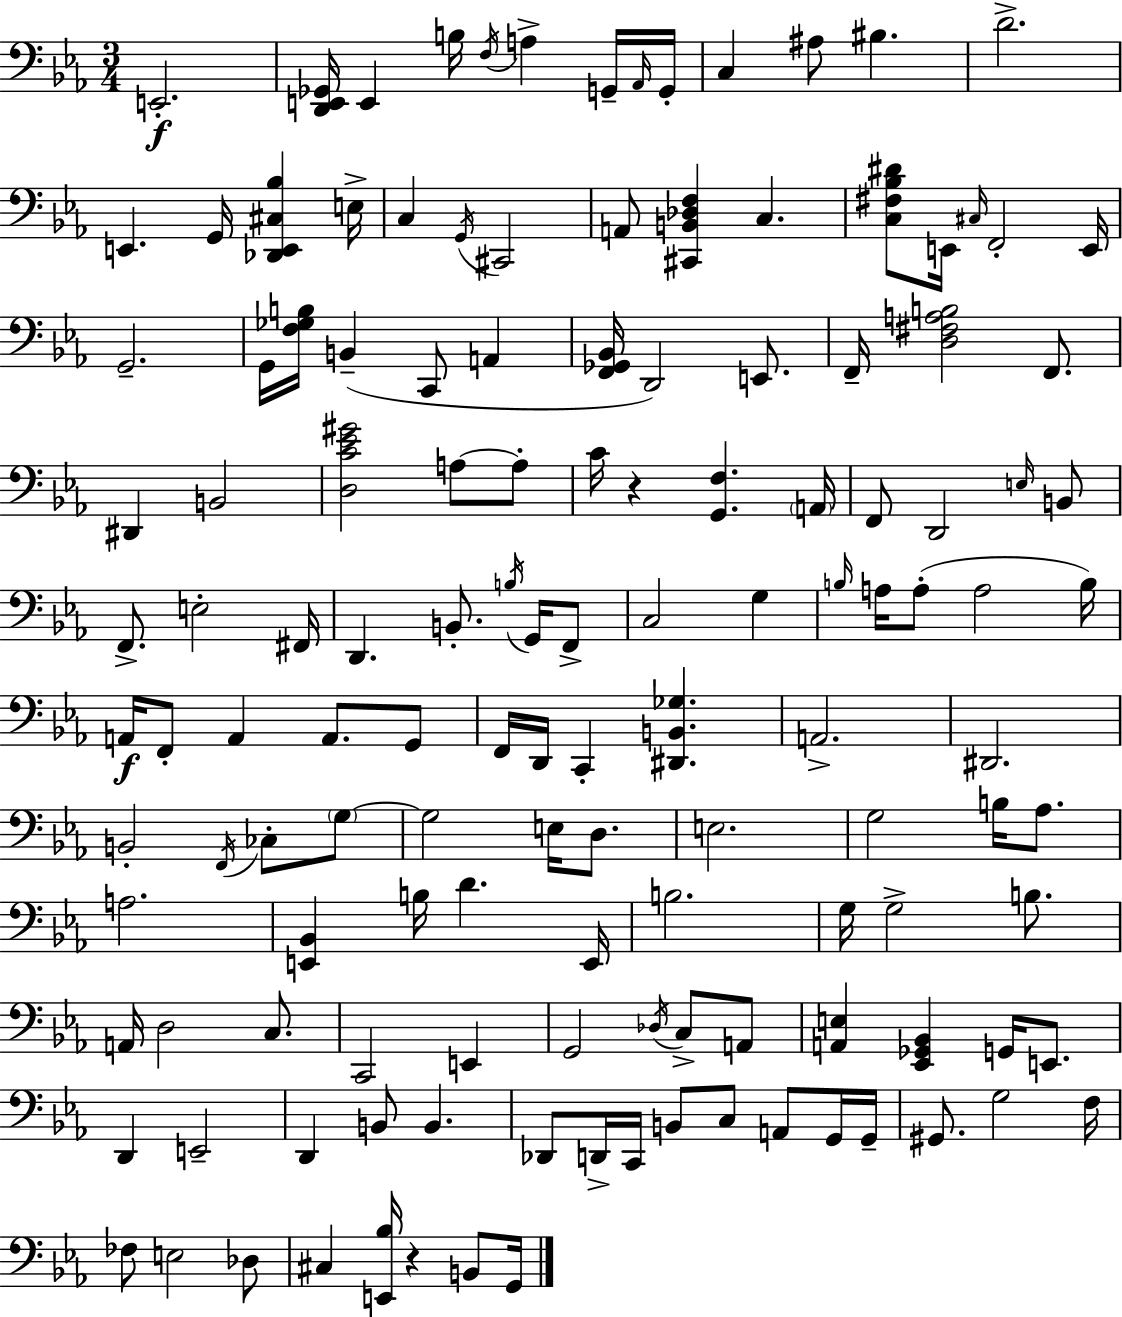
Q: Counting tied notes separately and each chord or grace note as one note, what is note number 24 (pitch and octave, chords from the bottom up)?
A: [C3,F#3,Bb3,D#4]